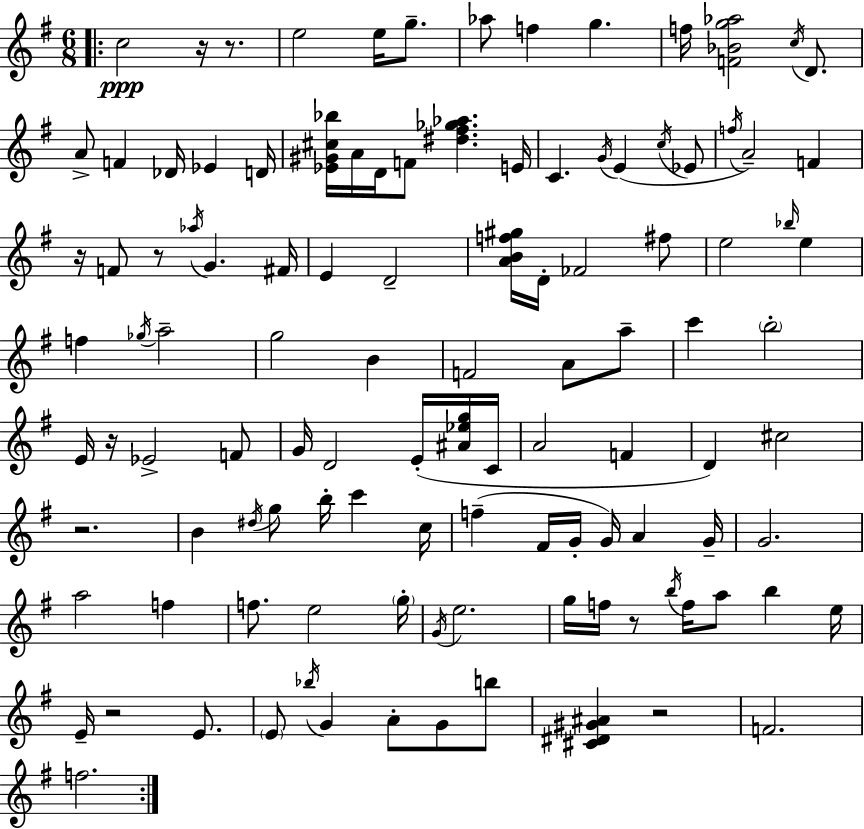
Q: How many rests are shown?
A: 9